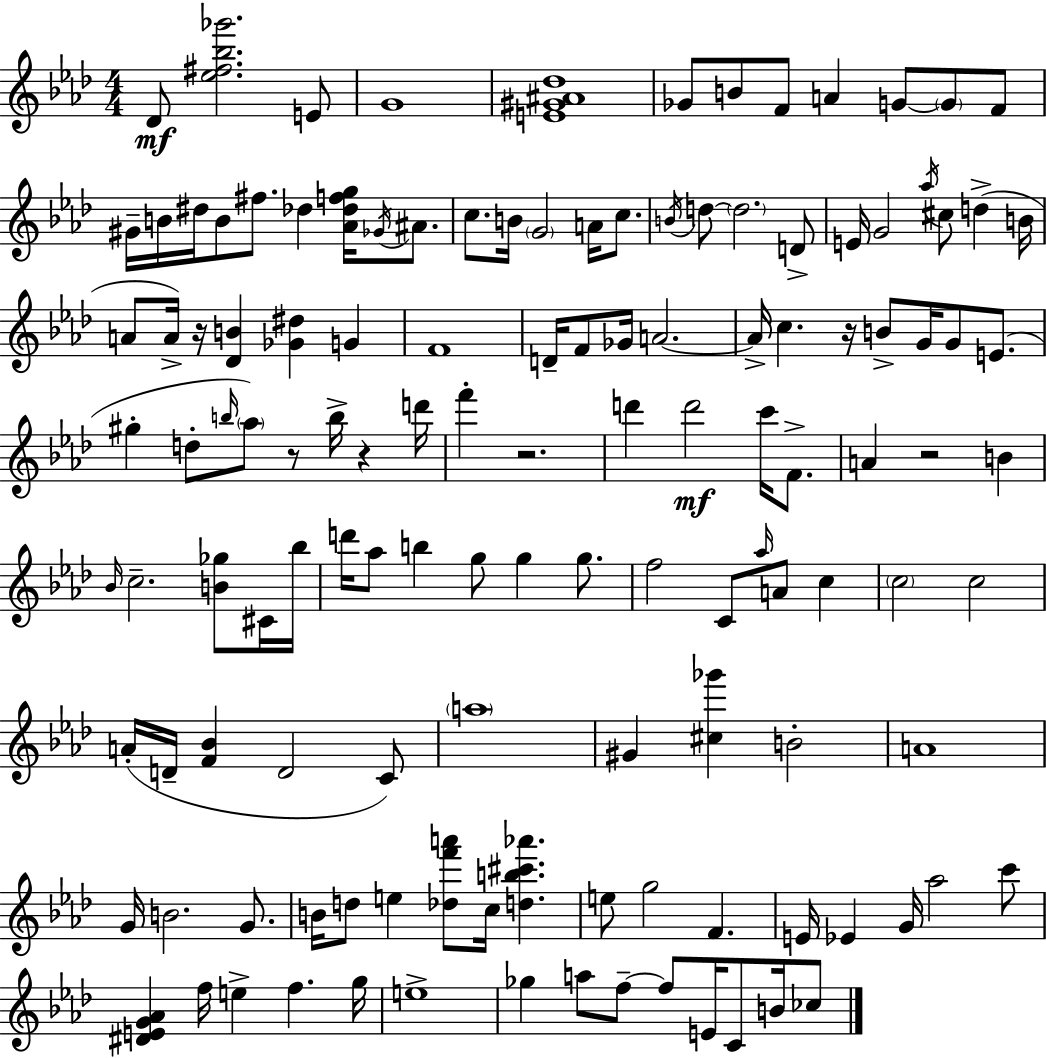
Db4/e [Eb5,F#5,Bb5,Gb6]/h. E4/e G4/w [E4,G#4,A#4,Db5]/w Gb4/e B4/e F4/e A4/q G4/e G4/e F4/e G#4/s B4/s D#5/s B4/e F#5/e. Db5/q [Ab4,Db5,F5,G5]/s {Gb4/s} A#4/e. C5/e. B4/s G4/h A4/s C5/e. {B4/s} D5/e D5/h. D4/e E4/s G4/h {Ab5/s} C#5/e D5/q B4/s A4/e A4/s R/s [Db4,B4]/q [Gb4,D#5]/q G4/q F4/w D4/s F4/e Gb4/s A4/h. A4/s C5/q. R/s B4/e G4/s G4/e E4/e. G#5/q D5/e {B5/s} Ab5/e R/e B5/s R/q D6/s F6/q R/h. D6/q D6/h C6/s F4/e. A4/q R/h B4/q {Bb4/s} C5/h. [B4,Gb5]/e C#4/s Bb5/s D6/s Ab5/e B5/q G5/e G5/q G5/e. F5/h C4/e {Ab5/s} A4/e C5/q C5/h C5/h A4/s D4/s [F4,Bb4]/q D4/h C4/e A5/w G#4/q [C#5,Gb6]/q B4/h A4/w G4/s B4/h. G4/e. B4/s D5/e E5/q [Db5,F6,A6]/e C5/s [D5,B5,C#6,Ab6]/q. E5/e G5/h F4/q. E4/s Eb4/q G4/s Ab5/h C6/e [D#4,E4,G4,Ab4]/q F5/s E5/q F5/q. G5/s E5/w Gb5/q A5/e F5/e F5/e E4/s C4/e B4/s Cb5/e